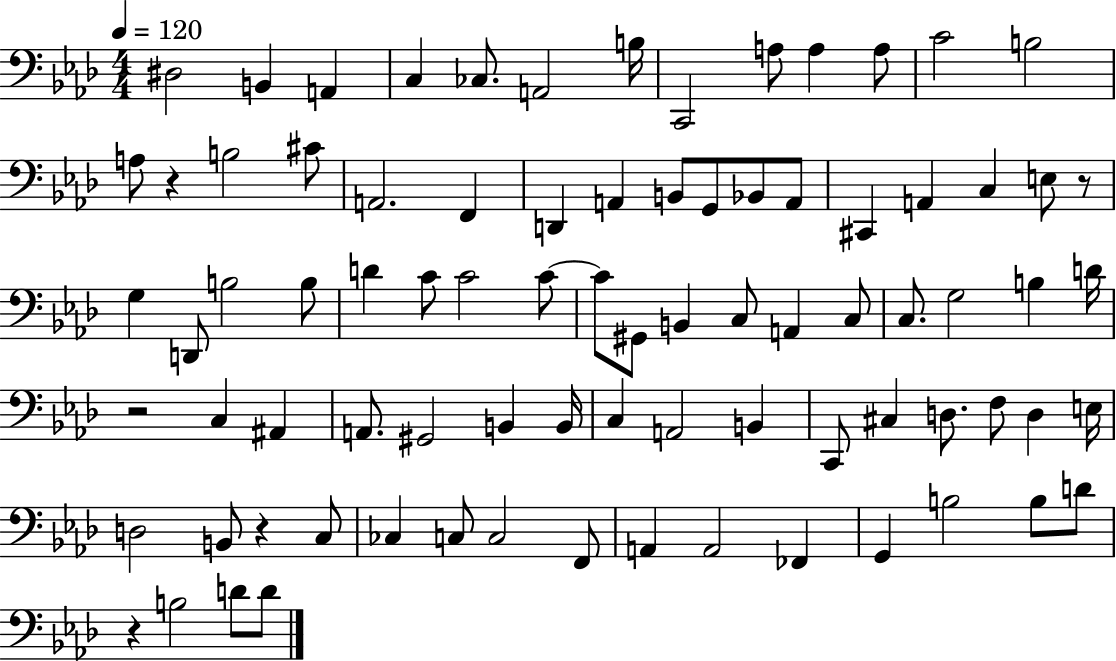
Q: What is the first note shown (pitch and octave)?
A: D#3